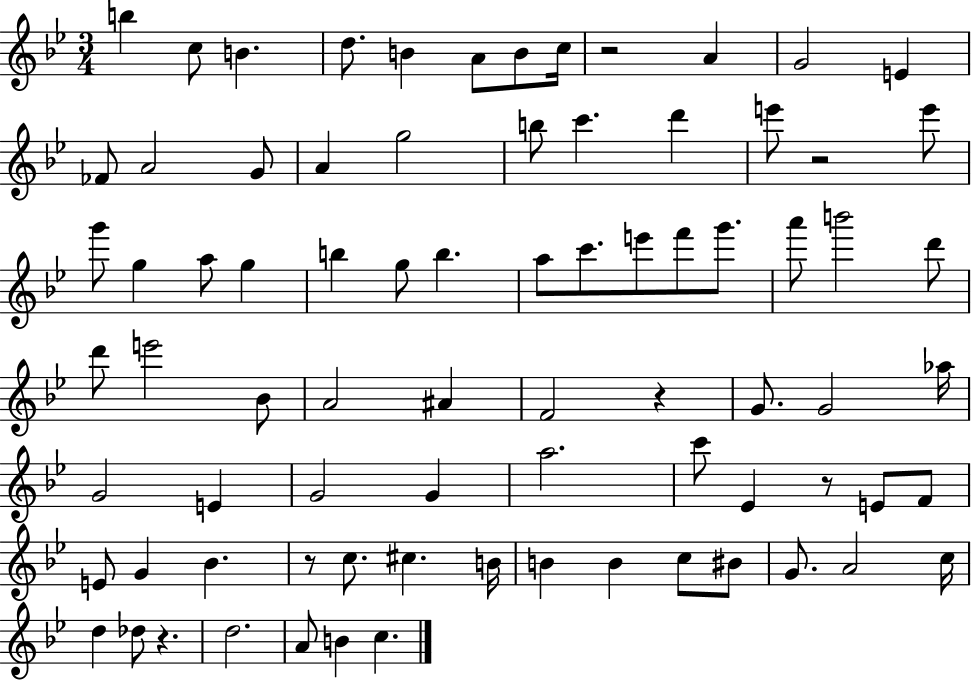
{
  \clef treble
  \numericTimeSignature
  \time 3/4
  \key bes \major
  b''4 c''8 b'4. | d''8. b'4 a'8 b'8 c''16 | r2 a'4 | g'2 e'4 | \break fes'8 a'2 g'8 | a'4 g''2 | b''8 c'''4. d'''4 | e'''8 r2 e'''8 | \break g'''8 g''4 a''8 g''4 | b''4 g''8 b''4. | a''8 c'''8. e'''8 f'''8 g'''8. | a'''8 b'''2 d'''8 | \break d'''8 e'''2 bes'8 | a'2 ais'4 | f'2 r4 | g'8. g'2 aes''16 | \break g'2 e'4 | g'2 g'4 | a''2. | c'''8 ees'4 r8 e'8 f'8 | \break e'8 g'4 bes'4. | r8 c''8. cis''4. b'16 | b'4 b'4 c''8 bis'8 | g'8. a'2 c''16 | \break d''4 des''8 r4. | d''2. | a'8 b'4 c''4. | \bar "|."
}